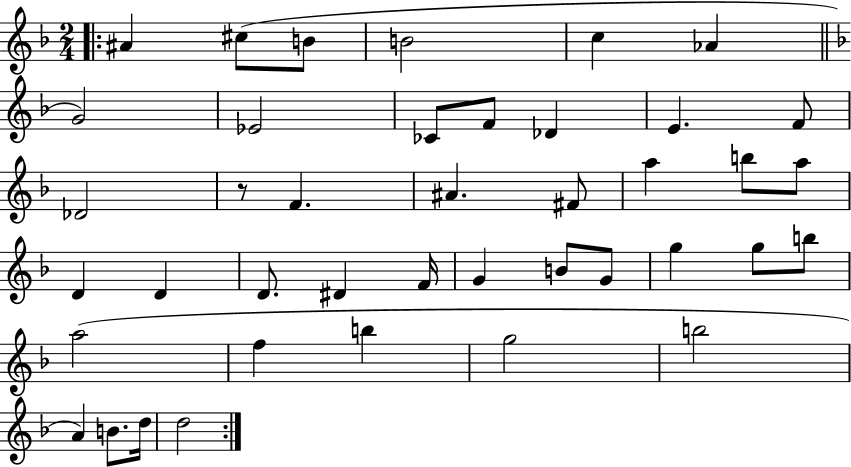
A#4/q C#5/e B4/e B4/h C5/q Ab4/q G4/h Eb4/h Cb4/e F4/e Db4/q E4/q. F4/e Db4/h R/e F4/q. A#4/q. F#4/e A5/q B5/e A5/e D4/q D4/q D4/e. D#4/q F4/s G4/q B4/e G4/e G5/q G5/e B5/e A5/h F5/q B5/q G5/h B5/h A4/q B4/e. D5/s D5/h